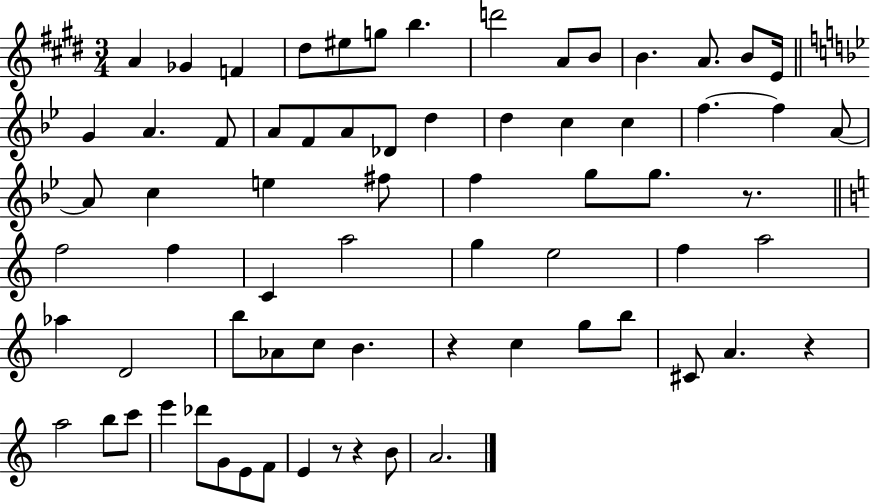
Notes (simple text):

A4/q Gb4/q F4/q D#5/e E#5/e G5/e B5/q. D6/h A4/e B4/e B4/q. A4/e. B4/e E4/s G4/q A4/q. F4/e A4/e F4/e A4/e Db4/e D5/q D5/q C5/q C5/q F5/q. F5/q A4/e A4/e C5/q E5/q F#5/e F5/q G5/e G5/e. R/e. F5/h F5/q C4/q A5/h G5/q E5/h F5/q A5/h Ab5/q D4/h B5/e Ab4/e C5/e B4/q. R/q C5/q G5/e B5/e C#4/e A4/q. R/q A5/h B5/e C6/e E6/q Db6/e G4/e E4/e F4/e E4/q R/e R/q B4/e A4/h.